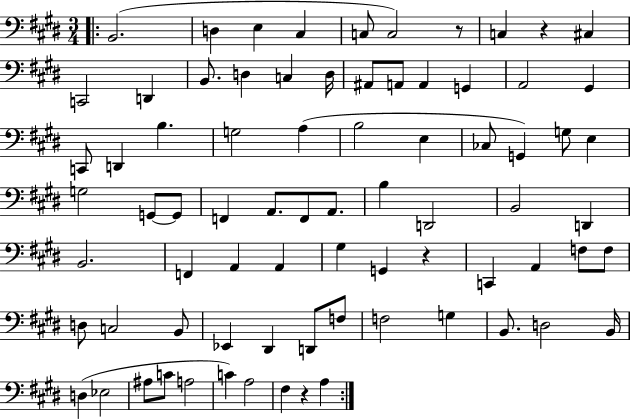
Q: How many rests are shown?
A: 4